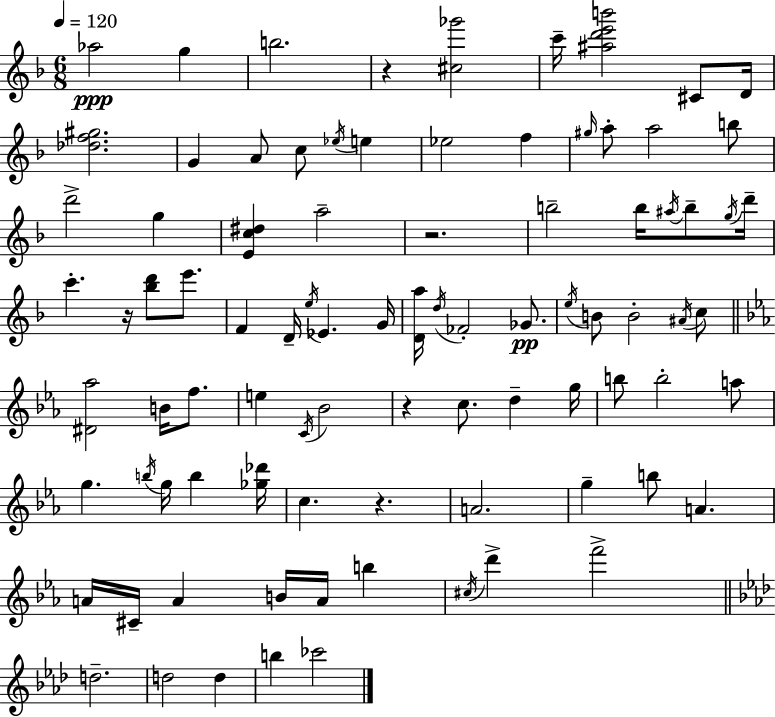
X:1
T:
M:6/8
L:1/8
Q:1/4=120
K:F
!ppp!_a4 g2 | =b6 | z2 [^c_g']4 | !tenuto!c'/2 [^ad'e'=b']4 ^C D/2 |
[_df^g]6 | G2 A c {/_e/2} =e2 | _e4 f2 | {^g/2} .a a4 =b |
!accent!d'4 g2 | [Ec^d]2 !tenuto!a4 | z6 | !tenuto!=b4 =b/2 {/^a/2} !tenuto!=b {/g/2} !tenuto!d'/2 |
.c'3 z/2 [bd'] e'3/2 | F2 !tenuto!D/2 {/e/2} _E3 G/2 | [Da]/2 {/d/2} ._F4 !pp!_G3/2 | {/e/2} =B .=B4 {/^A/2} c ||
K:Cm
[^Da]4 =B/2 f3/2 | =e2 {/C/2} B4 | z2 c3/2 !tenuto!d2 g/2 | =b .=b4 =a |
g3 {/=b/2} g/2 =b2 [_g_d']/2 | c3 z3 | =A6 | !tenuto!g2 =b =A3 |
=A/2 !tenuto!^C/2 =A2 =B/2 =A/2 =b2 | {/^c/2} !accent!d'2 !accent!f'4 ||
K:Ab
!tenuto!=d6 | =d4 =d2 | =b2 _c'4 |]